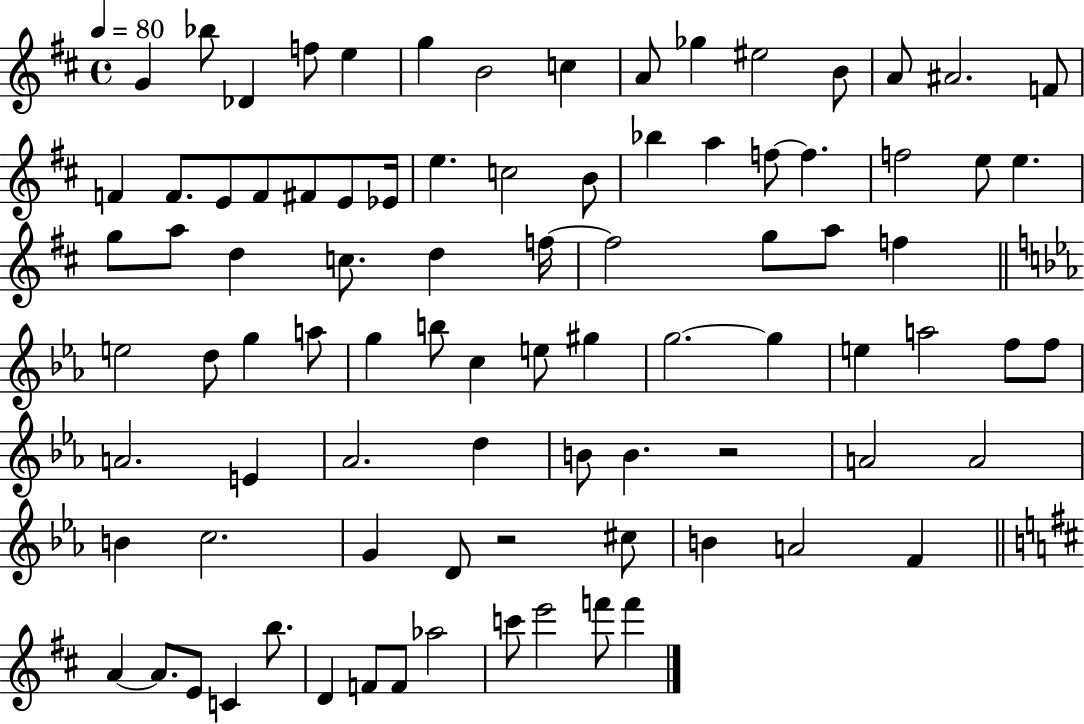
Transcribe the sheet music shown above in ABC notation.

X:1
T:
M:C
L:1/8
Q:1/4=80
K:D
G2 _b _D2 =f e2 | g2 B4 =c2 | A _g2 ^e4 B | A ^A6 =F |
=F2 =F3/2 E =F ^F E _E/2 | e3 =c4 B | _b2 a2 =f- =f3 | =f4 e e3 |
g a d2 =c3/2 d2 =f/2- | =f4 g a =f2 ||
K:Cm
=e4 d g2 =a | g2 =b c2 =e ^g2 | g6- g2 | =e2 =a4 f f |
=A6 =E2 | A6 d2 | =B =B3 z4 | =A4 =A4 |
=B2 c6 | G2 D z4 ^c | =B2 =A4 F2 ||
K:D
A2- A3/2 E =C2 b3/2 | D2 =F =F _a4 | =c' e'4 =f' =f'2 |]